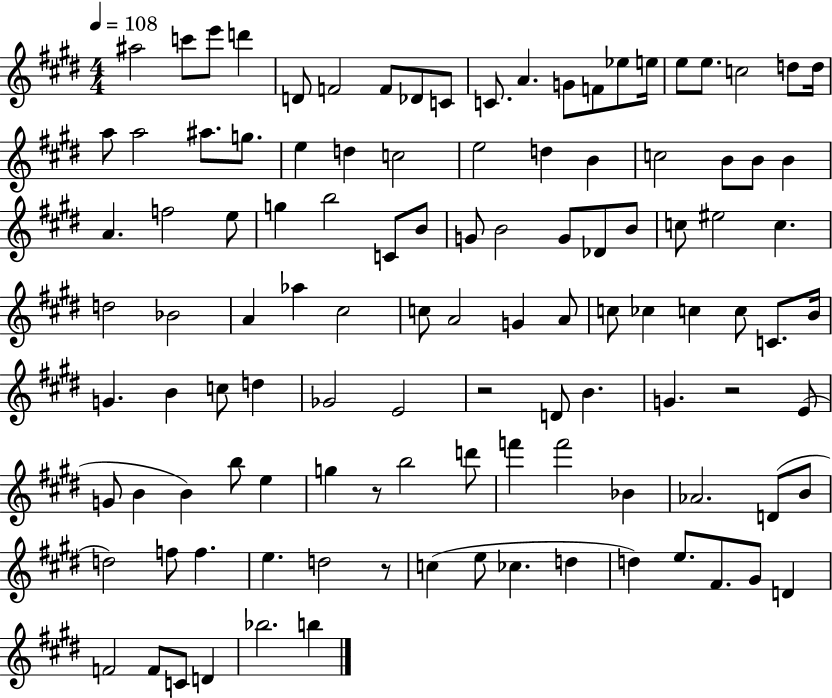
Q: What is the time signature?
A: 4/4